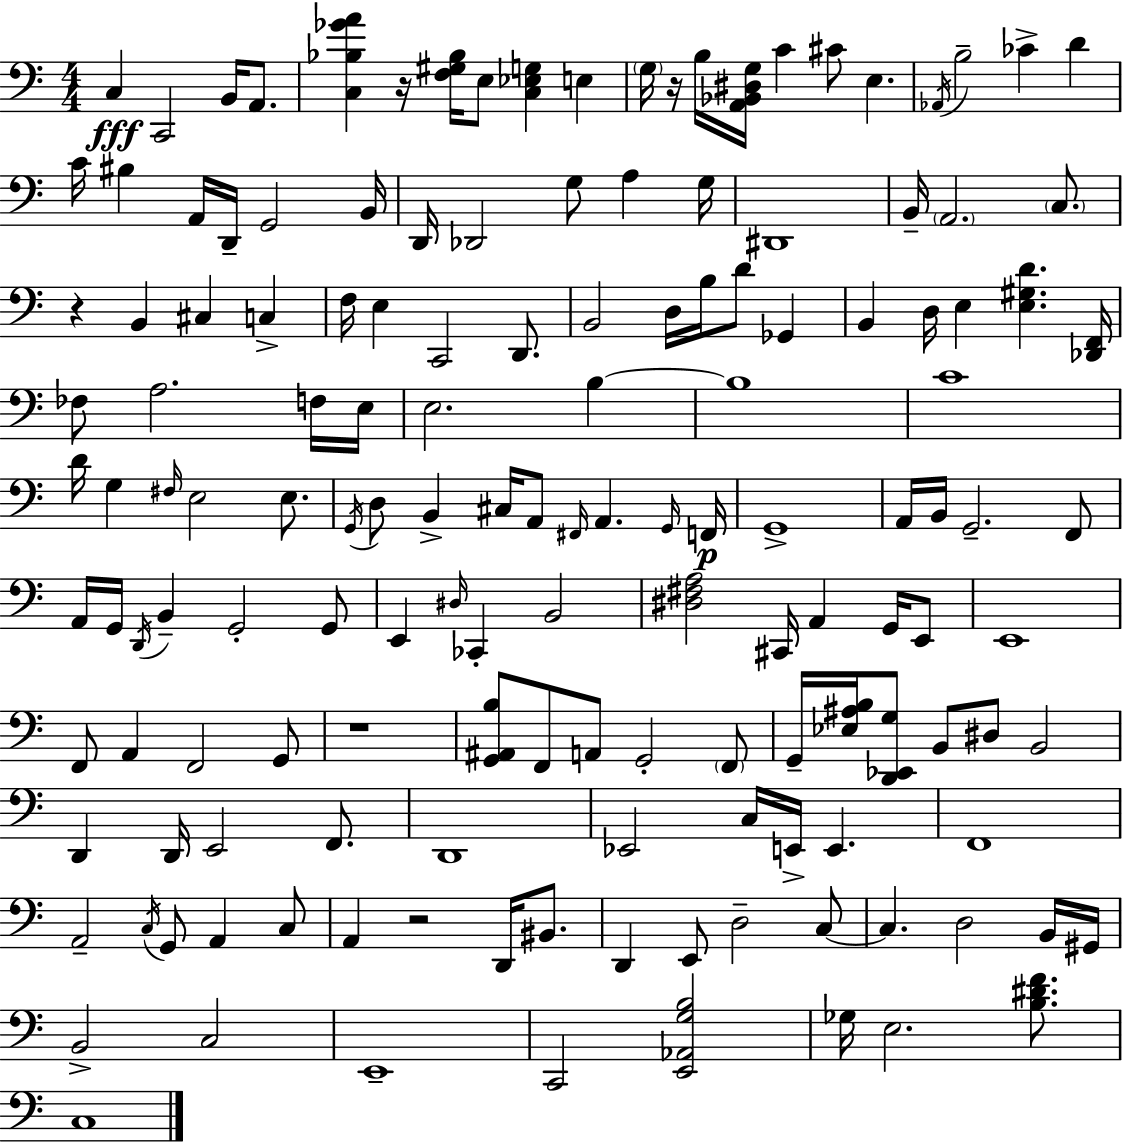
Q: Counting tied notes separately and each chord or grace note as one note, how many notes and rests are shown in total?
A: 149